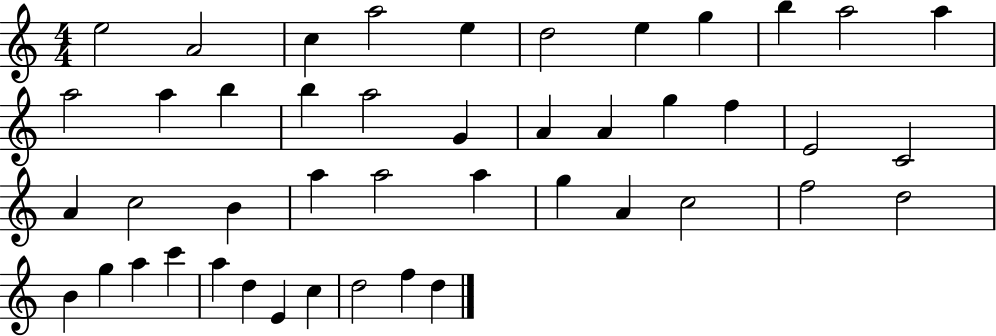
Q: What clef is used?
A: treble